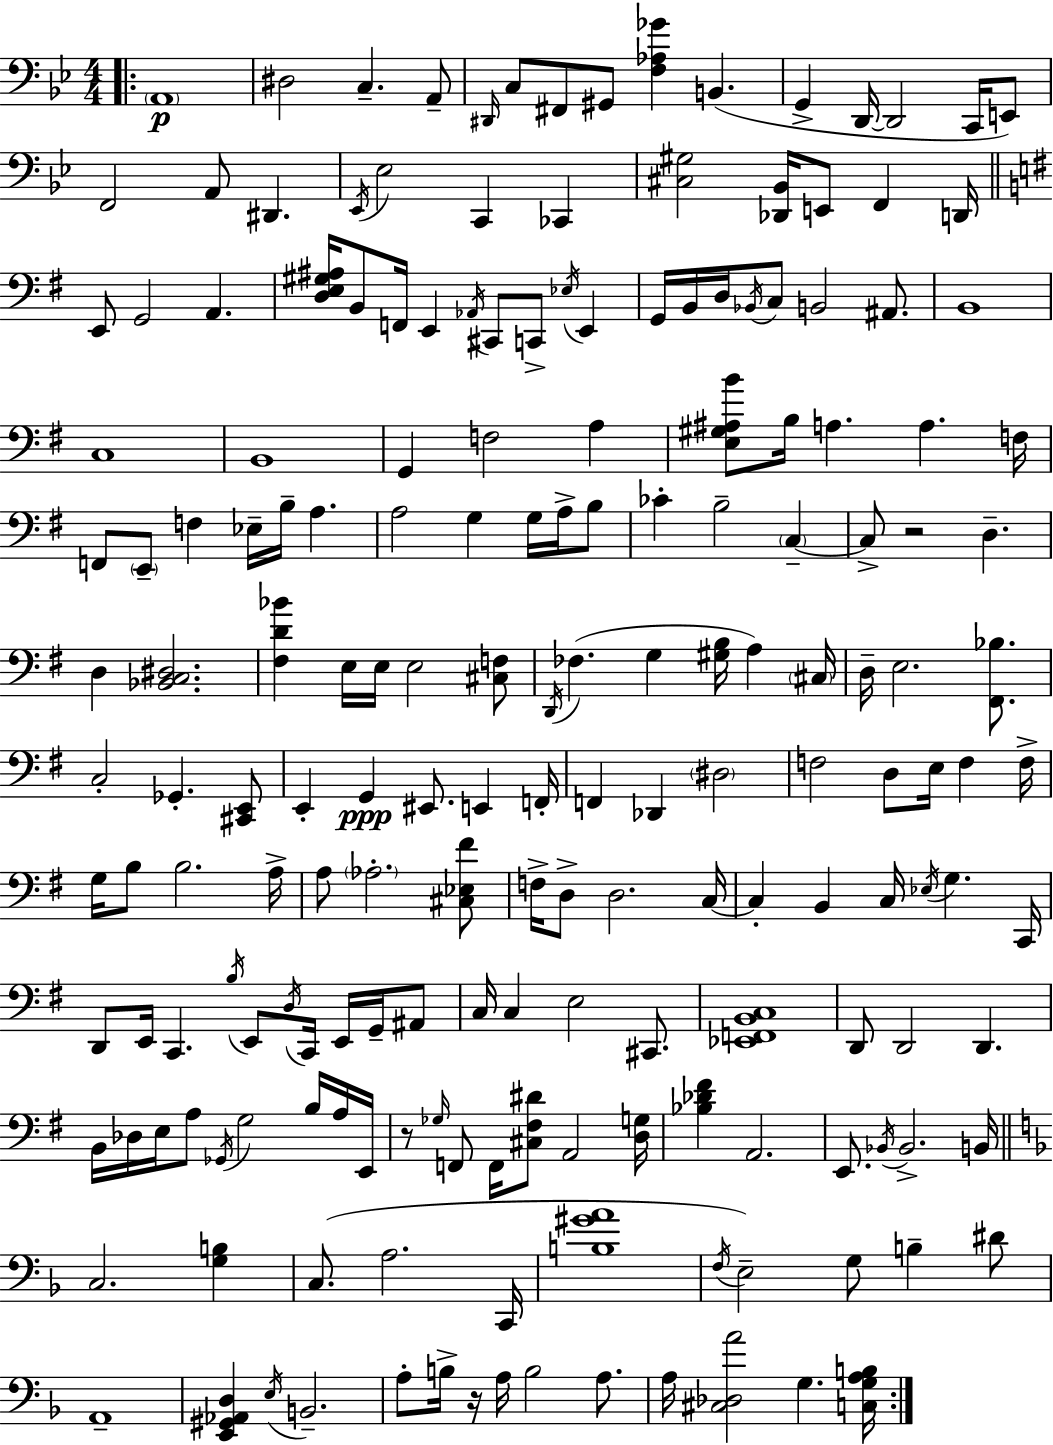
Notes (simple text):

A2/w D#3/h C3/q. A2/e {D#2/s} C3/e F#2/e G#2/e [F3,Ab3,Gb4]/q B2/q. G2/q D2/s D2/h C2/s E2/e F2/h A2/e D#2/q. {Eb2/s} Eb3/h C2/q Cb2/q [C#3,G#3]/h [Db2,Bb2]/s E2/e F2/q D2/s E2/e G2/h A2/q. [D3,E3,G#3,A#3]/s B2/e F2/s E2/q {Ab2/s} C#2/e C2/e {Eb3/s} E2/q G2/s B2/s D3/s {Bb2/s} C3/e B2/h A#2/e. B2/w C3/w B2/w G2/q F3/h A3/q [E3,G#3,A#3,B4]/e B3/s A3/q. A3/q. F3/s F2/e E2/e F3/q Eb3/s B3/s A3/q. A3/h G3/q G3/s A3/s B3/e Cb4/q B3/h C3/q C3/e R/h D3/q. D3/q [Bb2,C3,D#3]/h. [F#3,D4,Bb4]/q E3/s E3/s E3/h [C#3,F3]/e {D2/s} Fb3/q. G3/q [G#3,B3]/s A3/q C#3/s D3/s E3/h. [F#2,Bb3]/e. C3/h Gb2/q. [C#2,E2]/e E2/q G2/q E#2/e. E2/q F2/s F2/q Db2/q D#3/h F3/h D3/e E3/s F3/q F3/s G3/s B3/e B3/h. A3/s A3/e Ab3/h. [C#3,Eb3,F#4]/e F3/s D3/e D3/h. C3/s C3/q B2/q C3/s {Eb3/s} G3/q. C2/s D2/e E2/s C2/q. {B3/s} E2/e {D3/s} C2/s E2/s G2/s A#2/e C3/s C3/q E3/h C#2/e. [Eb2,F2,B2,C3]/w D2/e D2/h D2/q. B2/s Db3/s E3/s A3/e {Gb2/s} G3/h B3/s A3/s E2/s R/e {Gb3/s} F2/e F2/s [C#3,F#3,D#4]/e A2/h [D3,G3]/s [Bb3,Db4,F#4]/q A2/h. E2/e. {Bb2/s} Bb2/h. B2/s C3/h. [G3,B3]/q C3/e. A3/h. C2/s [B3,G#4,A4]/w {F3/s} E3/h G3/e B3/q D#4/e A2/w [E2,G#2,Ab2,D3]/q {E3/s} B2/h. A3/e B3/s R/s A3/s B3/h A3/e. A3/s [C#3,Db3,A4]/h G3/q. [C3,G3,A3,B3]/s